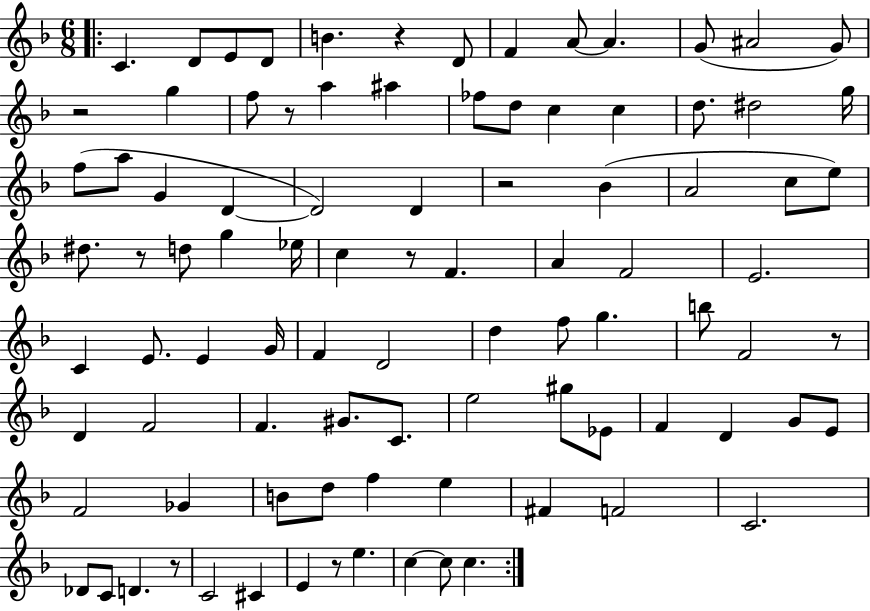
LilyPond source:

{
  \clef treble
  \numericTimeSignature
  \time 6/8
  \key f \major
  \repeat volta 2 { \bar ".|:" c'4. d'8 e'8 d'8 | b'4. r4 d'8 | f'4 a'8~ a'4. | g'8( ais'2 g'8) | \break r2 g''4 | f''8 r8 a''4 ais''4 | fes''8 d''8 c''4 c''4 | d''8. dis''2 g''16 | \break f''8( a''8 g'4 d'4~ | d'2) d'4 | r2 bes'4( | a'2 c''8 e''8) | \break dis''8. r8 d''8 g''4 ees''16 | c''4 r8 f'4. | a'4 f'2 | e'2. | \break c'4 e'8. e'4 g'16 | f'4 d'2 | d''4 f''8 g''4. | b''8 f'2 r8 | \break d'4 f'2 | f'4. gis'8. c'8. | e''2 gis''8 ees'8 | f'4 d'4 g'8 e'8 | \break f'2 ges'4 | b'8 d''8 f''4 e''4 | fis'4 f'2 | c'2. | \break des'8 c'8 d'4. r8 | c'2 cis'4 | e'4 r8 e''4. | c''4~ c''8 c''4. | \break }
}